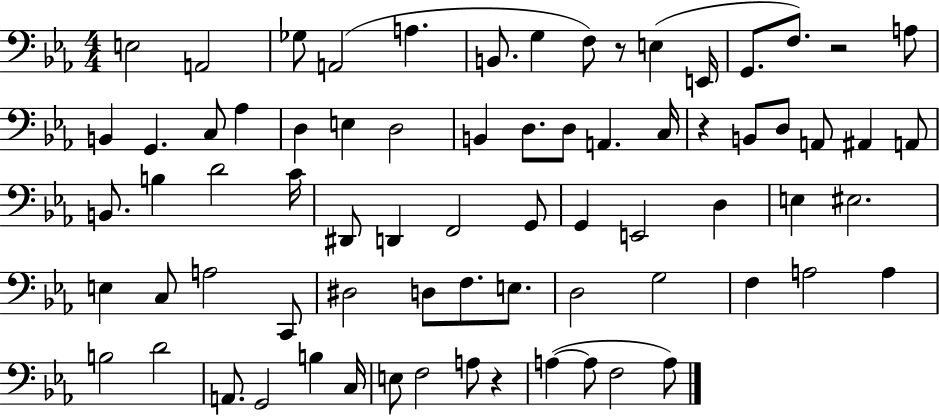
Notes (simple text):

E3/h A2/h Gb3/e A2/h A3/q. B2/e. G3/q F3/e R/e E3/q E2/s G2/e. F3/e. R/h A3/e B2/q G2/q. C3/e Ab3/q D3/q E3/q D3/h B2/q D3/e. D3/e A2/q. C3/s R/q B2/e D3/e A2/e A#2/q A2/e B2/e. B3/q D4/h C4/s D#2/e D2/q F2/h G2/e G2/q E2/h D3/q E3/q E#3/h. E3/q C3/e A3/h C2/e D#3/h D3/e F3/e. E3/e. D3/h G3/h F3/q A3/h A3/q B3/h D4/h A2/e. G2/h B3/q C3/s E3/e F3/h A3/e R/q A3/q A3/e F3/h A3/e